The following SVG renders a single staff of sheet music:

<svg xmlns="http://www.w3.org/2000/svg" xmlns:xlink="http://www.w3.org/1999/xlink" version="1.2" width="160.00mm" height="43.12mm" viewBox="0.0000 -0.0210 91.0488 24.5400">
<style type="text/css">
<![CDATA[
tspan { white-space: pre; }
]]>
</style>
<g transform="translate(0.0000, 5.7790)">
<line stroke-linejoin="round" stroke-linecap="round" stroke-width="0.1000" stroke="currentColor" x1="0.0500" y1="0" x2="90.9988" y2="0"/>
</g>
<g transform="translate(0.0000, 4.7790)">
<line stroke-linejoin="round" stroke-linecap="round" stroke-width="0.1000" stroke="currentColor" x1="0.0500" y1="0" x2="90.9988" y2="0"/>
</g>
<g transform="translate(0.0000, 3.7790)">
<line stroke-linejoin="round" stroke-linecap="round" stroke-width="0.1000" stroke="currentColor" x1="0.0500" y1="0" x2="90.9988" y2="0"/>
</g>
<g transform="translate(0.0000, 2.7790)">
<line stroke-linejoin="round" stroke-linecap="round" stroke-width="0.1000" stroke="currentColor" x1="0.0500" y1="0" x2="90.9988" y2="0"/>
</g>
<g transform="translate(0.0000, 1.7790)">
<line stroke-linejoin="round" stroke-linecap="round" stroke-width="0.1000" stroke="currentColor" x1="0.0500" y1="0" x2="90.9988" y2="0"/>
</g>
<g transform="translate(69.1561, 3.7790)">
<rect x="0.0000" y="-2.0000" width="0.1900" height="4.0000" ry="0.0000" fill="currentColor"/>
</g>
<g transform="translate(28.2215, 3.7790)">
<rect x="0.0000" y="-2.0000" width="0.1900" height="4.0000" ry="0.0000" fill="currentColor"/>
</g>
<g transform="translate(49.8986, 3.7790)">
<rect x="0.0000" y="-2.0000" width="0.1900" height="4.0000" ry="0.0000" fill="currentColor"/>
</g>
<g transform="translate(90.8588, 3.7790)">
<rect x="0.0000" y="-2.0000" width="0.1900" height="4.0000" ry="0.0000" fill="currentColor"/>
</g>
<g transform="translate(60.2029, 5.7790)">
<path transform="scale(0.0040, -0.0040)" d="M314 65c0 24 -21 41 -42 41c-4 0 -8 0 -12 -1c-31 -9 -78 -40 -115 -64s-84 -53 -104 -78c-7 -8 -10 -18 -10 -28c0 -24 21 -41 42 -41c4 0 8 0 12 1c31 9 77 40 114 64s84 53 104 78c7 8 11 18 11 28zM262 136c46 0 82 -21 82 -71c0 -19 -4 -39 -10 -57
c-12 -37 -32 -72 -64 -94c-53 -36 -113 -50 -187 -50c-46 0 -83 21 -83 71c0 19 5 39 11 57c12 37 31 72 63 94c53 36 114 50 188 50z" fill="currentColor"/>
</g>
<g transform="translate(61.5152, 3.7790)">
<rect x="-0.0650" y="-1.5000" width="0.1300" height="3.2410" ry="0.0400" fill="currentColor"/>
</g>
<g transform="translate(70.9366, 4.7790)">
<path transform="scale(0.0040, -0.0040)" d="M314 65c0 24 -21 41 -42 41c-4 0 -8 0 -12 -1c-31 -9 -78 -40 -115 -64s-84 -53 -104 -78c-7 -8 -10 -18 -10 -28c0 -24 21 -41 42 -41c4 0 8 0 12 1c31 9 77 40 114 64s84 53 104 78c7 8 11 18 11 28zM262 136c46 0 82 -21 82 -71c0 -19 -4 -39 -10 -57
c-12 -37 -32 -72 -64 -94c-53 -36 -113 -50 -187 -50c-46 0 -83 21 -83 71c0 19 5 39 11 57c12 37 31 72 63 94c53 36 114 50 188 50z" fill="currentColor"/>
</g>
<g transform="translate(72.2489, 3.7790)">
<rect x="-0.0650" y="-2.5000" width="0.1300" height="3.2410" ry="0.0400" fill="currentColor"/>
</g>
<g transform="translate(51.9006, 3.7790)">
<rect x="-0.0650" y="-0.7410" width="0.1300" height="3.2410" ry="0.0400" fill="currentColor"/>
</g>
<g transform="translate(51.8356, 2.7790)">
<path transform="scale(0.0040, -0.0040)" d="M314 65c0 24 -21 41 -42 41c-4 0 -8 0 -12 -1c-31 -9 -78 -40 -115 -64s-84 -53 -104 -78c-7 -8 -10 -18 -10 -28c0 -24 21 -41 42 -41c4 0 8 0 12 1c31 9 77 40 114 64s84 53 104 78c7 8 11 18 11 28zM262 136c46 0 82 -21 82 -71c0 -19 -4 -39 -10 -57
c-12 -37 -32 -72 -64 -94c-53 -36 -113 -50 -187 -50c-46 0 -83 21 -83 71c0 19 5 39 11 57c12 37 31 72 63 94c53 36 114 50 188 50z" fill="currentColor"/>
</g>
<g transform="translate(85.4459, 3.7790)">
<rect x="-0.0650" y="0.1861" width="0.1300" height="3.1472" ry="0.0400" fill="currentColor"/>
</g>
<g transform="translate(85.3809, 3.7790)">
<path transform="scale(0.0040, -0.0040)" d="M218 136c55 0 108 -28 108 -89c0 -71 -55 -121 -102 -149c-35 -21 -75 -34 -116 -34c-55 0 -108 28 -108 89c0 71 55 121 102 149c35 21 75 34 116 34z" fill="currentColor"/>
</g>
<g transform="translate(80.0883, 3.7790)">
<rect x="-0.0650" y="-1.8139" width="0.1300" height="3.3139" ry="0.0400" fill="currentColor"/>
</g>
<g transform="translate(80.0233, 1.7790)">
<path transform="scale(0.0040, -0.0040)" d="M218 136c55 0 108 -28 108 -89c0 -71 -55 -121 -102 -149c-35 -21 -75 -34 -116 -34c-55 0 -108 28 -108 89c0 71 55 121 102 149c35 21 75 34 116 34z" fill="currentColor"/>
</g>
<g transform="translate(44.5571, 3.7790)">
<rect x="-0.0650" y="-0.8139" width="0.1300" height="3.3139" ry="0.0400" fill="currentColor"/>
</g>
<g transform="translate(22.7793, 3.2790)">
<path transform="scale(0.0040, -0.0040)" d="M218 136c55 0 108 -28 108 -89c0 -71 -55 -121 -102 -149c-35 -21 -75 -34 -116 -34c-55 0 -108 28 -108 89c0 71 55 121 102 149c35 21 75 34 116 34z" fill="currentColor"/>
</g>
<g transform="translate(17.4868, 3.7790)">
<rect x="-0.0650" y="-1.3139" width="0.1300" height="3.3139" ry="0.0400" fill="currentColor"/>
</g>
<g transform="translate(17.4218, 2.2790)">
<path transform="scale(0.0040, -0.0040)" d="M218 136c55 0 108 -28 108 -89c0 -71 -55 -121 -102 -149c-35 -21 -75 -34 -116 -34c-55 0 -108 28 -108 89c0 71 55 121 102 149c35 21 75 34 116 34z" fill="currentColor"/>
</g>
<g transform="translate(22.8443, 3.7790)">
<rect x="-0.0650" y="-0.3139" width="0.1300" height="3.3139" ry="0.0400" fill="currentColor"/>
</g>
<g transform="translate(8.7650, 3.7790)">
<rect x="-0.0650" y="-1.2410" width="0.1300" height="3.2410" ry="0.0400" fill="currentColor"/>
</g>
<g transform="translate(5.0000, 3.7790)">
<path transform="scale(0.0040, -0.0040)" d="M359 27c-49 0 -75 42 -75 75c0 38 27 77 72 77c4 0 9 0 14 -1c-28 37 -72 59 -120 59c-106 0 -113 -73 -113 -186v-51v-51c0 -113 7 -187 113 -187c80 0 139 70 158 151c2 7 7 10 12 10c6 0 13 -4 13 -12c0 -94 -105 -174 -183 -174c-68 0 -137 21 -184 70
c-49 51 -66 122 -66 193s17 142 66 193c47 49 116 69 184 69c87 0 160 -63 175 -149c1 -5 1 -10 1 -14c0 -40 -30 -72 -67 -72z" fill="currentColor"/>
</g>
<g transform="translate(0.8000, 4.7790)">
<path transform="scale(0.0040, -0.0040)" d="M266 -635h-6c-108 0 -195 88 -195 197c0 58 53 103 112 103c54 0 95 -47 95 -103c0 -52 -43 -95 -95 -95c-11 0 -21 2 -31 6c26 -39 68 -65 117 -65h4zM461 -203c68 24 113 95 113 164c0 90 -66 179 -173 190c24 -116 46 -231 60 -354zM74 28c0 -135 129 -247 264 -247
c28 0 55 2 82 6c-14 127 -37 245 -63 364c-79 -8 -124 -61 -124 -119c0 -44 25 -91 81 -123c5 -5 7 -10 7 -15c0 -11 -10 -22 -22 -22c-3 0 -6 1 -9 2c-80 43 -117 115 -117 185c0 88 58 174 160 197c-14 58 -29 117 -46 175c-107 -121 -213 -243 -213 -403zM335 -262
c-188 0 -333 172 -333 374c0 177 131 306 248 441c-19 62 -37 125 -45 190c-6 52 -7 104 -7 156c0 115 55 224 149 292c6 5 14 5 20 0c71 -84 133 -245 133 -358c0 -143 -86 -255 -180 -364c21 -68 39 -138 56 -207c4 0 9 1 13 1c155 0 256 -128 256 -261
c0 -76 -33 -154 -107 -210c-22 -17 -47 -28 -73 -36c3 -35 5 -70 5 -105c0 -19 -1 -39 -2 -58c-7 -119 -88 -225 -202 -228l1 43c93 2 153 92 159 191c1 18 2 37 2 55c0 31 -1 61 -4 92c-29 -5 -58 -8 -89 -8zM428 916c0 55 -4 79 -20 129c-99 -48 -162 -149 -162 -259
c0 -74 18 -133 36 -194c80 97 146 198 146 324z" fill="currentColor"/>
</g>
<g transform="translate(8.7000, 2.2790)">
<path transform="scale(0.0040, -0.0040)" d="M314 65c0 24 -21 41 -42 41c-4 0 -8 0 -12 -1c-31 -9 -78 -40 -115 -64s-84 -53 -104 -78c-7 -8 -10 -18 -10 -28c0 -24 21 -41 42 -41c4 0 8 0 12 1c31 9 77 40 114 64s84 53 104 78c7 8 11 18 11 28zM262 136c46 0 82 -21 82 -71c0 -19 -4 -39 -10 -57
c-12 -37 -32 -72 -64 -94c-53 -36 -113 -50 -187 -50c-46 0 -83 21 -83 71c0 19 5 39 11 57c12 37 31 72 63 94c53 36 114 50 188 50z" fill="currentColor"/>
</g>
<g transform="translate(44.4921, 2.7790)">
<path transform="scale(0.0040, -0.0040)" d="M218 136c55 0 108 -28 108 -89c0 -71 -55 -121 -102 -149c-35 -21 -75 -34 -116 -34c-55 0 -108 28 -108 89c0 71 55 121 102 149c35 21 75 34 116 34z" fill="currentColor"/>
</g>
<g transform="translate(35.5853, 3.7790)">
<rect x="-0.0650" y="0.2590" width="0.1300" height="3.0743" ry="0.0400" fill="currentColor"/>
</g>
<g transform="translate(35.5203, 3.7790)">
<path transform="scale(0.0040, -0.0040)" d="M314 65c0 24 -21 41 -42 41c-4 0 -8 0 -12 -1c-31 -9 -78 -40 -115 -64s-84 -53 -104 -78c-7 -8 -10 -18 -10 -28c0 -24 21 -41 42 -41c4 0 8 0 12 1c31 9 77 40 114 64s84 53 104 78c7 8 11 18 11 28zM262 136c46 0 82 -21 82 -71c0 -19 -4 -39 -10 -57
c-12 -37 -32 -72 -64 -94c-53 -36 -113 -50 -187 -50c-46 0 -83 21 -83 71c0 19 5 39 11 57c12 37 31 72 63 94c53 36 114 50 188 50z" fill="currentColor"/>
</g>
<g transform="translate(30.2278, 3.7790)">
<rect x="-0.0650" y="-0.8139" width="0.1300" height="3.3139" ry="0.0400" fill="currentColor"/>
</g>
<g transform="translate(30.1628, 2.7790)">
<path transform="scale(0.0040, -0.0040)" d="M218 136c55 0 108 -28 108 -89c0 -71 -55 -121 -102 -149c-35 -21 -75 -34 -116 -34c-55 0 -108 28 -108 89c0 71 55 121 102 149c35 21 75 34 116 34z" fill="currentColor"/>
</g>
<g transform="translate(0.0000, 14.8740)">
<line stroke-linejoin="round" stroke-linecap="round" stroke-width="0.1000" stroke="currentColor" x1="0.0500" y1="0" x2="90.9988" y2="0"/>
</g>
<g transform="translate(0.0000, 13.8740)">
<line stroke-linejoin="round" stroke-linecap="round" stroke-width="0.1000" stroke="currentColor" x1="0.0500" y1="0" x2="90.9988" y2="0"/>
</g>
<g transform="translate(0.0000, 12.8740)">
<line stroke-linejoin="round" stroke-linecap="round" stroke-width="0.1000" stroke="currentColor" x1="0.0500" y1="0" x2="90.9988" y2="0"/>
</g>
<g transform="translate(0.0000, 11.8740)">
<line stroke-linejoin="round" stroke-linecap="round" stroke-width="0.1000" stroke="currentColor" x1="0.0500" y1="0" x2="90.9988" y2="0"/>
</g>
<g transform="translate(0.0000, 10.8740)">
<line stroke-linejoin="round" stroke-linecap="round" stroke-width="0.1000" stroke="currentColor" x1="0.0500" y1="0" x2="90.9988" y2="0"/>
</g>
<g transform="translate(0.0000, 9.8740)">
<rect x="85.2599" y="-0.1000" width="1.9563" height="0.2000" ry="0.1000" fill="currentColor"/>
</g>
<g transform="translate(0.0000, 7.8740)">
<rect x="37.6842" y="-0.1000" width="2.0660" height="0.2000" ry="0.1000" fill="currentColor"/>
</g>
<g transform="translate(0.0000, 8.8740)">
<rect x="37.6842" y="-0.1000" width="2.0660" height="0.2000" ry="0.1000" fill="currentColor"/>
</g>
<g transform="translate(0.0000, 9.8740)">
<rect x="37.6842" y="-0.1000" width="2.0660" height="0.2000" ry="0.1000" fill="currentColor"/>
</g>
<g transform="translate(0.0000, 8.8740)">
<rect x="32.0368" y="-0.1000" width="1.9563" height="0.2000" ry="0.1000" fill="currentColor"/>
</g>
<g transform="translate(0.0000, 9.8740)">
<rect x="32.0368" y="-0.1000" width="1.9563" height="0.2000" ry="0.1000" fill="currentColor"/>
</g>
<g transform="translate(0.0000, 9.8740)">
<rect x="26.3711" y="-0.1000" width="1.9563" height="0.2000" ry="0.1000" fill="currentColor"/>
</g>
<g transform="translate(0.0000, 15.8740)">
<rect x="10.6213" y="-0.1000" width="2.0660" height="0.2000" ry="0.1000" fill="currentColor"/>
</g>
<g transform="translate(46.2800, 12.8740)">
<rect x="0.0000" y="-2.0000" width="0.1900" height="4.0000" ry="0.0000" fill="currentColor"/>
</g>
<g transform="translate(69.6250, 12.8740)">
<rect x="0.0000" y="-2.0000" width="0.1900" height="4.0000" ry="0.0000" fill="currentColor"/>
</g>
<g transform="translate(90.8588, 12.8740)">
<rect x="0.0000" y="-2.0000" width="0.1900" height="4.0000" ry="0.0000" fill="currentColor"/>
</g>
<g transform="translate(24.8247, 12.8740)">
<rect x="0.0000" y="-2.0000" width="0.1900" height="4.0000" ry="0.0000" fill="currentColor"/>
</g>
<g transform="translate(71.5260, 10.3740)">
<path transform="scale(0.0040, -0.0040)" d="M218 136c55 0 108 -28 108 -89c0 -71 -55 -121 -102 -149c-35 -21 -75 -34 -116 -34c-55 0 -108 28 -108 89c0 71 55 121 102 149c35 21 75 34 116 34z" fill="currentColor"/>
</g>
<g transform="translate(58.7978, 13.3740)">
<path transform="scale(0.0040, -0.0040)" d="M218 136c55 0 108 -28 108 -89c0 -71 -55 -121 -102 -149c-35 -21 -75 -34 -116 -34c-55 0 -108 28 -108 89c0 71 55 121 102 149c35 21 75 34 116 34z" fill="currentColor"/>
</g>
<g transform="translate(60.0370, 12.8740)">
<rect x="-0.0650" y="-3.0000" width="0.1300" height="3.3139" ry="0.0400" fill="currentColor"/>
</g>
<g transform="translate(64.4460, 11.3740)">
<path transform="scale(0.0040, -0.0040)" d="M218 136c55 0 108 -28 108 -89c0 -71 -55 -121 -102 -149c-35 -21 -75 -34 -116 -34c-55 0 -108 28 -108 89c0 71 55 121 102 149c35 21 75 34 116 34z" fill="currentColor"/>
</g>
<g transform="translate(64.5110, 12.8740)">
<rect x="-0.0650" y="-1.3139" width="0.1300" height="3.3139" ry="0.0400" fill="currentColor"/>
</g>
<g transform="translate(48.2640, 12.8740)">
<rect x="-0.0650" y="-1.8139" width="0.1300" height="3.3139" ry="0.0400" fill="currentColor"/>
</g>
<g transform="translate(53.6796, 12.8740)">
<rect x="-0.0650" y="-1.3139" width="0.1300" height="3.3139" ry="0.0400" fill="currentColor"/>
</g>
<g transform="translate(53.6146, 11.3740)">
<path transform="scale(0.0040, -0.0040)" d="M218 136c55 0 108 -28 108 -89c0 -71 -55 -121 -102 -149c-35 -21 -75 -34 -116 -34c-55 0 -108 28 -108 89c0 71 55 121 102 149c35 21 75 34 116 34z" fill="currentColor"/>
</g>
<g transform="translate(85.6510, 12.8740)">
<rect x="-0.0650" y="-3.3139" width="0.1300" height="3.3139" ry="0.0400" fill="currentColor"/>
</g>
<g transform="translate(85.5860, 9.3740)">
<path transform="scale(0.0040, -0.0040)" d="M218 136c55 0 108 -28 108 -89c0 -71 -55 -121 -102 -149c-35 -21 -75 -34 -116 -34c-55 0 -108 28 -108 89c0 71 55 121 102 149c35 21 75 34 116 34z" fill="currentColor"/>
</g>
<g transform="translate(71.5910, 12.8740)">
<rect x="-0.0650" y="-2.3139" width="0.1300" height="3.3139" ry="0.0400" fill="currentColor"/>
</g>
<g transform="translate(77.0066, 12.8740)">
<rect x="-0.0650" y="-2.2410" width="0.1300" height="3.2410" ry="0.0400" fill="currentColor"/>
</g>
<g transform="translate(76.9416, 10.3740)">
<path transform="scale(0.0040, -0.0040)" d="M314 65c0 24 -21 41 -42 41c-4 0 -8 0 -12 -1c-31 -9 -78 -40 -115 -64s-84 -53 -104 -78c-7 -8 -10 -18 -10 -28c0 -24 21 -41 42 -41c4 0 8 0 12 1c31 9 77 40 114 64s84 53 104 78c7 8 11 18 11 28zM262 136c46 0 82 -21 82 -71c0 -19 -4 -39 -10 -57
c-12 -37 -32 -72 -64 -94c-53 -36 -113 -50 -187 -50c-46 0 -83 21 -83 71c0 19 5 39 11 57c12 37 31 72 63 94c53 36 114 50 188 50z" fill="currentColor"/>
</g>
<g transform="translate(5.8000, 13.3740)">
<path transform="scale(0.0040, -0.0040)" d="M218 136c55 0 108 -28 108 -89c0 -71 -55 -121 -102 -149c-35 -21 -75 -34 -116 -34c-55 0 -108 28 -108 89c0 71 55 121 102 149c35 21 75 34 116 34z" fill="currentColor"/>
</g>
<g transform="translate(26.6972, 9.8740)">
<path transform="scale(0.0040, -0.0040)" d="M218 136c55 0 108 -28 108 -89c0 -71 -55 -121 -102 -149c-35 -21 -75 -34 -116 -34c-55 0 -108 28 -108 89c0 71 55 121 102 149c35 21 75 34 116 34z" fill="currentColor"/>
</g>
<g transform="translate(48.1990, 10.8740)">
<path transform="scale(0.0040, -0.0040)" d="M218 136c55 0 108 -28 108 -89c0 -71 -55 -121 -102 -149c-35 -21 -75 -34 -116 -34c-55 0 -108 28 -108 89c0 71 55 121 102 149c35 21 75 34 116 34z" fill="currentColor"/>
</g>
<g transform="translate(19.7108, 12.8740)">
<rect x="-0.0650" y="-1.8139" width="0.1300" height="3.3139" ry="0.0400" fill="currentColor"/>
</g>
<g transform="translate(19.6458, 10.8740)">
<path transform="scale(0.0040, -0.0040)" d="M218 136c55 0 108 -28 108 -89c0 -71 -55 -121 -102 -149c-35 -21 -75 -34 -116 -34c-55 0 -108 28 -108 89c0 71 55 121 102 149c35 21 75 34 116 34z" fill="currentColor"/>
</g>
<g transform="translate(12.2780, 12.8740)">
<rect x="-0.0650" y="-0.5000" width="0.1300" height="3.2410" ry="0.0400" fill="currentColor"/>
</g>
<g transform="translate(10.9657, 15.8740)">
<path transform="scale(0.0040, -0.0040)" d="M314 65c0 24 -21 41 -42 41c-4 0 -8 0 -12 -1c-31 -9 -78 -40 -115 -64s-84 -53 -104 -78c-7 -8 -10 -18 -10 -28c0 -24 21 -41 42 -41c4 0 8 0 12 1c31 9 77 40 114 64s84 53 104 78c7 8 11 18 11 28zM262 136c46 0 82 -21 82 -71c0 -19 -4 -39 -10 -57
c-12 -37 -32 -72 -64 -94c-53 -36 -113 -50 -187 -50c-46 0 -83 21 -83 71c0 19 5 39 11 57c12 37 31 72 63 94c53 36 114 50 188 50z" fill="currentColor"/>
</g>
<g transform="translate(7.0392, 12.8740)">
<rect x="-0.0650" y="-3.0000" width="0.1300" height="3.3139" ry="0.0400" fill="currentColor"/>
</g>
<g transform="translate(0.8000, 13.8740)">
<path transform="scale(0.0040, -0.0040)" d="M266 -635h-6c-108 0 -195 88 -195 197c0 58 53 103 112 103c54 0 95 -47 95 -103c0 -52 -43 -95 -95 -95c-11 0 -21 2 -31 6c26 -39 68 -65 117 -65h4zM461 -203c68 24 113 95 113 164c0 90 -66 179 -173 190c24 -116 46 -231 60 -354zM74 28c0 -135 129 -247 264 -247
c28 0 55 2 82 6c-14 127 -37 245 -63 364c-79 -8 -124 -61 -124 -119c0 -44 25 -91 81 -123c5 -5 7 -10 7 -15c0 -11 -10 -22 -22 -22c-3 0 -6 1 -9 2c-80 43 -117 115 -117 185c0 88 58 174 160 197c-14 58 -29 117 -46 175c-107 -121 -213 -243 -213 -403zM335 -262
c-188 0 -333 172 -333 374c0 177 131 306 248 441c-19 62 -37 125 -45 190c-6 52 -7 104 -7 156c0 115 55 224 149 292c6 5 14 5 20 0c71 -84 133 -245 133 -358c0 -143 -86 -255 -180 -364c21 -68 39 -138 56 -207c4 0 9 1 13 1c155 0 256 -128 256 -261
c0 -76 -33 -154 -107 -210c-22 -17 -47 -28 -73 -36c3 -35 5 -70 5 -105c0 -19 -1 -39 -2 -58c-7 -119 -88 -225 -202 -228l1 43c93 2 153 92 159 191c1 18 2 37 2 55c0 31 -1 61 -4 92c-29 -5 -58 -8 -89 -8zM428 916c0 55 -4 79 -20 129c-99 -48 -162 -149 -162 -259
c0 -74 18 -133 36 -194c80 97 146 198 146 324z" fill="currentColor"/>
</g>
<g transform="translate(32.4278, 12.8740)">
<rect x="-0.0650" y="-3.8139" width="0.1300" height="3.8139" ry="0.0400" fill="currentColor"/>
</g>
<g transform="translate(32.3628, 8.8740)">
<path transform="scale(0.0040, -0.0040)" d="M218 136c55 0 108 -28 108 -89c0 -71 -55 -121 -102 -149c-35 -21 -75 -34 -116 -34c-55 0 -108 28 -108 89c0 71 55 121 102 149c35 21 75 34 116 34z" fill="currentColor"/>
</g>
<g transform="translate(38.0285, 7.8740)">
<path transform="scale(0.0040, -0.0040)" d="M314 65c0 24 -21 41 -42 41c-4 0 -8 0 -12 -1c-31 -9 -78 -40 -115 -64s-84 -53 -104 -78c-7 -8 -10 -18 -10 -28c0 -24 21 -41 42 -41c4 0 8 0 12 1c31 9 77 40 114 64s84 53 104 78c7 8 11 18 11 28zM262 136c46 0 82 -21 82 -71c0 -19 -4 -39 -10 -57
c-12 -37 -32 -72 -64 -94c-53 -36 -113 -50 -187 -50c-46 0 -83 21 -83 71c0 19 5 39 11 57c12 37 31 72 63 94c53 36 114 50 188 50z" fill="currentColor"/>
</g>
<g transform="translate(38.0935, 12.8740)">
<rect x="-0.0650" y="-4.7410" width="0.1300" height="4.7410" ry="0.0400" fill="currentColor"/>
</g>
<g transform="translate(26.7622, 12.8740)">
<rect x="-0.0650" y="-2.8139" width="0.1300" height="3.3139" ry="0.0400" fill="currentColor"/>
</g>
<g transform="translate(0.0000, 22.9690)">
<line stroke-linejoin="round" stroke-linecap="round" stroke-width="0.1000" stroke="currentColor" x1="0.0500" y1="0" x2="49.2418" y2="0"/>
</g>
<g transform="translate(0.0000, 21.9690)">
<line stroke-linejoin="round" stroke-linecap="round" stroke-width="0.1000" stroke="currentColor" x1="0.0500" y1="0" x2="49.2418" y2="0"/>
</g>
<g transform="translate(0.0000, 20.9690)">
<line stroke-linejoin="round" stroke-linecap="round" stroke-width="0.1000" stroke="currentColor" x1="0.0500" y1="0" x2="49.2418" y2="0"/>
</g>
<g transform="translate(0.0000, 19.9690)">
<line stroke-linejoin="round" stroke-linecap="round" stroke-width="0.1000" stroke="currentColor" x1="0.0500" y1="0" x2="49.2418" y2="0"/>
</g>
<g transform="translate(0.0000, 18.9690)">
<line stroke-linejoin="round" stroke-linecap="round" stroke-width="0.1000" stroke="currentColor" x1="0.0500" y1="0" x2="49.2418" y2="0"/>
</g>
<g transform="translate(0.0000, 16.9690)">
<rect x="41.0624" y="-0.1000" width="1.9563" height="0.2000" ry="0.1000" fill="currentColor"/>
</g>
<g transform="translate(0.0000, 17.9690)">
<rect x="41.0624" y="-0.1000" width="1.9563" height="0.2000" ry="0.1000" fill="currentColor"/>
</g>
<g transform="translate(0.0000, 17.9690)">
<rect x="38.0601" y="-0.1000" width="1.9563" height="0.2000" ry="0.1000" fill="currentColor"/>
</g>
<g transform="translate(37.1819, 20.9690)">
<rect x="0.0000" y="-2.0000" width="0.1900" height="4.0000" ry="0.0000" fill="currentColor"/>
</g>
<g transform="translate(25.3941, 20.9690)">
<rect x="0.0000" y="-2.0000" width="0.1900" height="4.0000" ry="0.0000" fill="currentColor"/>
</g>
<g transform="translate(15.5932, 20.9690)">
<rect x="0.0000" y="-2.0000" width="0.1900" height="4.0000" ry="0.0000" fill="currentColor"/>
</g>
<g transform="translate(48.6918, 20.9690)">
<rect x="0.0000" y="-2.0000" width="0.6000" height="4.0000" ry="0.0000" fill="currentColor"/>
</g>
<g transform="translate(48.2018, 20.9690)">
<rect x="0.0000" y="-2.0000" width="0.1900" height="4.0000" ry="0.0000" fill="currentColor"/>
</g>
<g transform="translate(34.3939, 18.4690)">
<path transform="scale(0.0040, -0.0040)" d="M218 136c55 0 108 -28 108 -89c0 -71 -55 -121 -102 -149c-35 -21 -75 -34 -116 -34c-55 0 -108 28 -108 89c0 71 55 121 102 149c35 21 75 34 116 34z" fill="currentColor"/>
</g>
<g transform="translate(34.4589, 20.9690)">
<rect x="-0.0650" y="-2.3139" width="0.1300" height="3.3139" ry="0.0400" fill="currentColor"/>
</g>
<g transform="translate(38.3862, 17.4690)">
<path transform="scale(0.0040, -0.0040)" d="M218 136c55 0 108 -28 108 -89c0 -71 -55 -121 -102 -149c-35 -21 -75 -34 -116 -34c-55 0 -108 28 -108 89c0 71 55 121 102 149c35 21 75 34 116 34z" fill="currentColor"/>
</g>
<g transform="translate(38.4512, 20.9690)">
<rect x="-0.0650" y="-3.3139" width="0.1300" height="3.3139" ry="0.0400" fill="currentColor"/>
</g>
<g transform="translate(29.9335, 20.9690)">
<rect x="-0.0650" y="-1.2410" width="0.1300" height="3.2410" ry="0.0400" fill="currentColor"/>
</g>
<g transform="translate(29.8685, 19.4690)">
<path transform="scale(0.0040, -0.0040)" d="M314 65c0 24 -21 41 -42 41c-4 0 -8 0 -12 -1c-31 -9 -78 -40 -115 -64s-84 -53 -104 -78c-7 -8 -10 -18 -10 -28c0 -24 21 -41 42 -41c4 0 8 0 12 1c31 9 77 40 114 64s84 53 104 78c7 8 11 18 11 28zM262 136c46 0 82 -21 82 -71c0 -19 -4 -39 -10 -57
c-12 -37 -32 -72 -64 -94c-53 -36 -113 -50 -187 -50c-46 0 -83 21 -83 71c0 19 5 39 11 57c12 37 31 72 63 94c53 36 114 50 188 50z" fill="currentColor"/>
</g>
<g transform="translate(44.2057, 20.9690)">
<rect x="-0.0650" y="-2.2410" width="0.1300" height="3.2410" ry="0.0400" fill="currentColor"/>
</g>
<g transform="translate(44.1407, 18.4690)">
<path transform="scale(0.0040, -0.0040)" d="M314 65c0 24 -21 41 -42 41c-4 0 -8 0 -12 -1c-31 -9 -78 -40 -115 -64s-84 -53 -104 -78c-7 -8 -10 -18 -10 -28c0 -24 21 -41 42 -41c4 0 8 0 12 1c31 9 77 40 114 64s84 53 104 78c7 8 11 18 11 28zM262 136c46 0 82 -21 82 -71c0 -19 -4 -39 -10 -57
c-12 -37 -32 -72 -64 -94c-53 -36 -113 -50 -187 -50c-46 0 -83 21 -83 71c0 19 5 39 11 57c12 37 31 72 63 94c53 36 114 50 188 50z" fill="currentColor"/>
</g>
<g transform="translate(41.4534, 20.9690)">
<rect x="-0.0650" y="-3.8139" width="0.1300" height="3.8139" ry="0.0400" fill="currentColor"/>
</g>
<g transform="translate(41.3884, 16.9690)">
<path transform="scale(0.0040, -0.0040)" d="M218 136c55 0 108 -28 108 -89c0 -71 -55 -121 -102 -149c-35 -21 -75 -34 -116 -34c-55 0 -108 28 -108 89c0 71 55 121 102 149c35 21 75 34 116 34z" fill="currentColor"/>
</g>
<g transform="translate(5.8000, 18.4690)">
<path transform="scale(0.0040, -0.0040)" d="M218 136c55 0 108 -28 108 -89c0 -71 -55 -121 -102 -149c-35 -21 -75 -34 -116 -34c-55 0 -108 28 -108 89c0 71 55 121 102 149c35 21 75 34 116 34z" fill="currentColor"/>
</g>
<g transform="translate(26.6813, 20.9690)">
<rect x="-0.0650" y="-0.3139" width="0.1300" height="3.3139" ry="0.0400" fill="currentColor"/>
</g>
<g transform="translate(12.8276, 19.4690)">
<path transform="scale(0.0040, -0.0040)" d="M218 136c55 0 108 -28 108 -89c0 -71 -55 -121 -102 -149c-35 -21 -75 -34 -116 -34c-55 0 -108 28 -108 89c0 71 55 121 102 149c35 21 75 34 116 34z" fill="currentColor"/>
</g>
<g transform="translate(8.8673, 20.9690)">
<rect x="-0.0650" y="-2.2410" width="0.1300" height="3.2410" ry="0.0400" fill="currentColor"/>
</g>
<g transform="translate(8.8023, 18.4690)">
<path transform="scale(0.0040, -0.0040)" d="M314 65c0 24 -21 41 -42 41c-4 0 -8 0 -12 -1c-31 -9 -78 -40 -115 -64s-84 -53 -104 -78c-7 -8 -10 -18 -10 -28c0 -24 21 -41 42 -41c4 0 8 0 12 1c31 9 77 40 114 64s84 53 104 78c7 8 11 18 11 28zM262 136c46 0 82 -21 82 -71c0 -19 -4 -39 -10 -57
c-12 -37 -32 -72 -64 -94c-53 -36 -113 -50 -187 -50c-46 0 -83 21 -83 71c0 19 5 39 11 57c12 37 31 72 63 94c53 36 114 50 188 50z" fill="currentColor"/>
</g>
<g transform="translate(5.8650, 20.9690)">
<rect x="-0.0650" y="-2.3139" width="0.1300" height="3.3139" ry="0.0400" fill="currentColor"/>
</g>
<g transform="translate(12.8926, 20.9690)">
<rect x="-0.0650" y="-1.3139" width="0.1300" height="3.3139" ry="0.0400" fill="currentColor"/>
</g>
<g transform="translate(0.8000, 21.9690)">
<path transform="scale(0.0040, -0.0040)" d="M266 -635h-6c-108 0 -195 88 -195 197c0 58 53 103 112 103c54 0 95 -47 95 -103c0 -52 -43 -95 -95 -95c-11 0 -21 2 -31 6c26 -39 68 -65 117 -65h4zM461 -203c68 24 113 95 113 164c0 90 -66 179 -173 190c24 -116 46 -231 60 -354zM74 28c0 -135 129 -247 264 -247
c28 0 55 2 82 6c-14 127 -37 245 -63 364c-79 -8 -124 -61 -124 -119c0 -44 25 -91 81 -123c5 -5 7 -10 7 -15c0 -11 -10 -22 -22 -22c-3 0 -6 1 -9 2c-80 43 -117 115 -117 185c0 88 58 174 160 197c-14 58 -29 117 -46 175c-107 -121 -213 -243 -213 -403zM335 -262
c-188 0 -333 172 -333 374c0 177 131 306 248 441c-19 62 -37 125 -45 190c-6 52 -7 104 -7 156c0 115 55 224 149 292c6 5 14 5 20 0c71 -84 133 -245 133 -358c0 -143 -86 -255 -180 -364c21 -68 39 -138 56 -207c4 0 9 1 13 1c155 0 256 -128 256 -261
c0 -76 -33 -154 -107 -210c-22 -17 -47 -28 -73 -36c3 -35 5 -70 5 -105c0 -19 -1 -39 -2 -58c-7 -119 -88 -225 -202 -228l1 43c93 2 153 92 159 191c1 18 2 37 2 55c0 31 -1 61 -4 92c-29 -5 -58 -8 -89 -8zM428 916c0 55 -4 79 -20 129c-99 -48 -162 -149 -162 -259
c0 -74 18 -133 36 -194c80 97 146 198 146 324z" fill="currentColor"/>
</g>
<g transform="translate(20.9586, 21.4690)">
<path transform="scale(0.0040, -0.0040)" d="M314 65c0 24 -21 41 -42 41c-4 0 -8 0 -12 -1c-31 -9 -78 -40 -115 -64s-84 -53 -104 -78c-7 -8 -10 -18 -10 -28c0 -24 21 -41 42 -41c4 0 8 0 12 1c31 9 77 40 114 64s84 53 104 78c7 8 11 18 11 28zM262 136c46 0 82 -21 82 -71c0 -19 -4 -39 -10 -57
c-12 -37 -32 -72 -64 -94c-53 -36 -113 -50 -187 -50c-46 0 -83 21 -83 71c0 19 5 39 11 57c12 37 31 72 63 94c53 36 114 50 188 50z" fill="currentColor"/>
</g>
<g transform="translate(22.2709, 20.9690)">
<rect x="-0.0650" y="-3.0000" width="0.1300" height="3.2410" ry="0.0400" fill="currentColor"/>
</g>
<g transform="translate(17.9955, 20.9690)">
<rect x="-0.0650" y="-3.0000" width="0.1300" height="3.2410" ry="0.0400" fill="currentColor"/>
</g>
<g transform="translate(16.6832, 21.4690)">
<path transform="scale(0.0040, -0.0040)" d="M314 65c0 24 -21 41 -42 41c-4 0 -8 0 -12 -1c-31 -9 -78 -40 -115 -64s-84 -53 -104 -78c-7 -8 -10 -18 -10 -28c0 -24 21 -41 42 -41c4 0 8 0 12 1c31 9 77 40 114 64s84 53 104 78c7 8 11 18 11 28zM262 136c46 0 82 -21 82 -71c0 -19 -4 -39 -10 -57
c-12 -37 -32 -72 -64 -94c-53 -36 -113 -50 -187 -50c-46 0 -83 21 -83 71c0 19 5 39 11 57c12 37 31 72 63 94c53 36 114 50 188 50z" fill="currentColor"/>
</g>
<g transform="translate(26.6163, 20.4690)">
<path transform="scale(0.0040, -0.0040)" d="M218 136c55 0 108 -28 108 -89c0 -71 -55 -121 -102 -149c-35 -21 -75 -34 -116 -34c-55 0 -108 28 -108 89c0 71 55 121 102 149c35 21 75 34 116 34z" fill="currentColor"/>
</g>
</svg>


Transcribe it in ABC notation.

X:1
T:
M:C
L:1/8
K:C
e4 e2 c2 | d2 B4 d2 | d4 E4 | G4 f2 B2 |
A2 C4 f2 | a2 c'2 e'4 | f2 e2 A2 e2 | g2 g4 b2 |
g2 g4 e2 | A4 A4 | c2 e4 g2 | b2 c'2 g4 |]